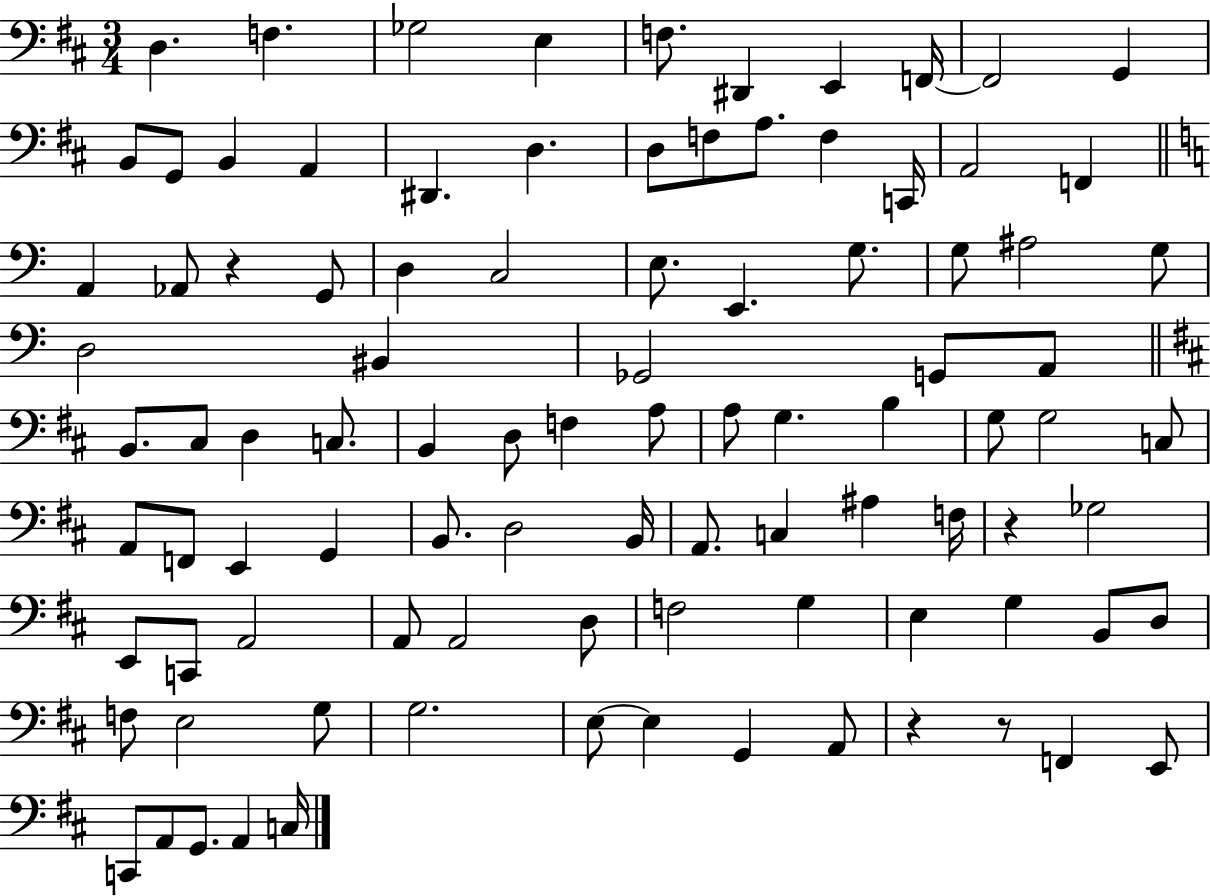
D3/q. F3/q. Gb3/h E3/q F3/e. D#2/q E2/q F2/s F2/h G2/q B2/e G2/e B2/q A2/q D#2/q. D3/q. D3/e F3/e A3/e. F3/q C2/s A2/h F2/q A2/q Ab2/e R/q G2/e D3/q C3/h E3/e. E2/q. G3/e. G3/e A#3/h G3/e D3/h B#2/q Gb2/h G2/e A2/e B2/e. C#3/e D3/q C3/e. B2/q D3/e F3/q A3/e A3/e G3/q. B3/q G3/e G3/h C3/e A2/e F2/e E2/q G2/q B2/e. D3/h B2/s A2/e. C3/q A#3/q F3/s R/q Gb3/h E2/e C2/e A2/h A2/e A2/h D3/e F3/h G3/q E3/q G3/q B2/e D3/e F3/e E3/h G3/e G3/h. E3/e E3/q G2/q A2/e R/q R/e F2/q E2/e C2/e A2/e G2/e. A2/q C3/s